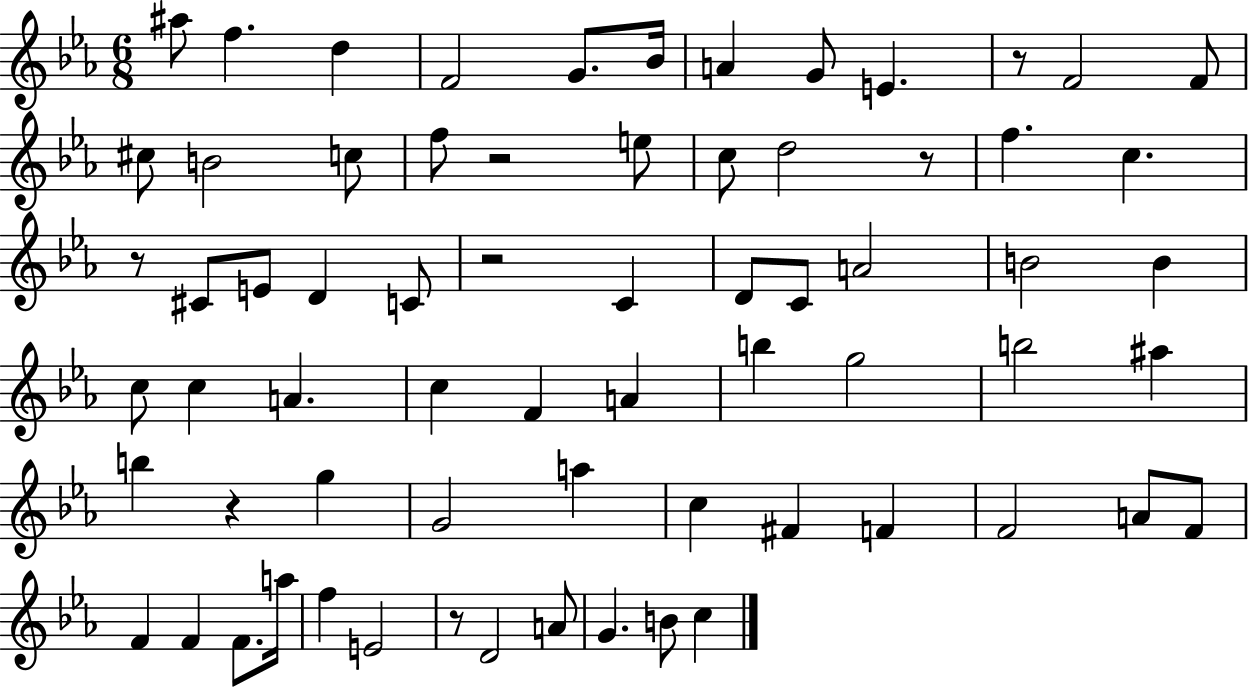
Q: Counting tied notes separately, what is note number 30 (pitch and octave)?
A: B4